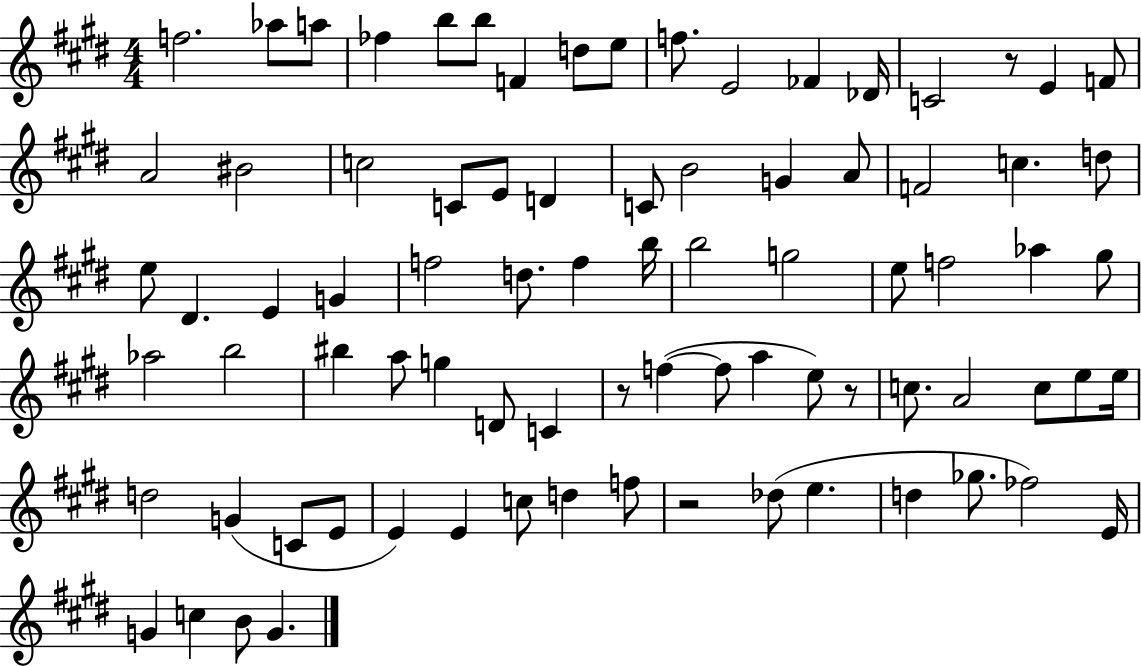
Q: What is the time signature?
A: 4/4